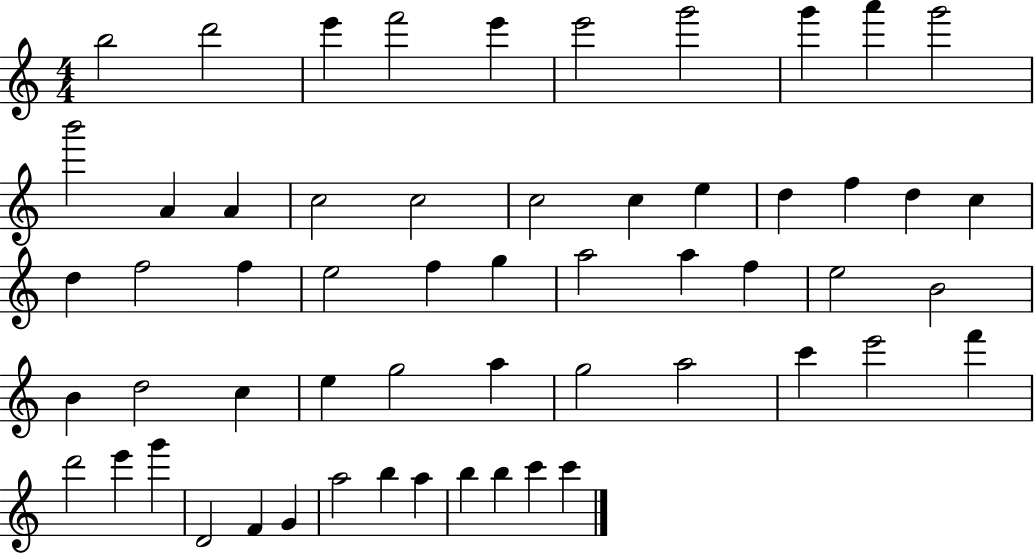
{
  \clef treble
  \numericTimeSignature
  \time 4/4
  \key c \major
  b''2 d'''2 | e'''4 f'''2 e'''4 | e'''2 g'''2 | g'''4 a'''4 g'''2 | \break b'''2 a'4 a'4 | c''2 c''2 | c''2 c''4 e''4 | d''4 f''4 d''4 c''4 | \break d''4 f''2 f''4 | e''2 f''4 g''4 | a''2 a''4 f''4 | e''2 b'2 | \break b'4 d''2 c''4 | e''4 g''2 a''4 | g''2 a''2 | c'''4 e'''2 f'''4 | \break d'''2 e'''4 g'''4 | d'2 f'4 g'4 | a''2 b''4 a''4 | b''4 b''4 c'''4 c'''4 | \break \bar "|."
}